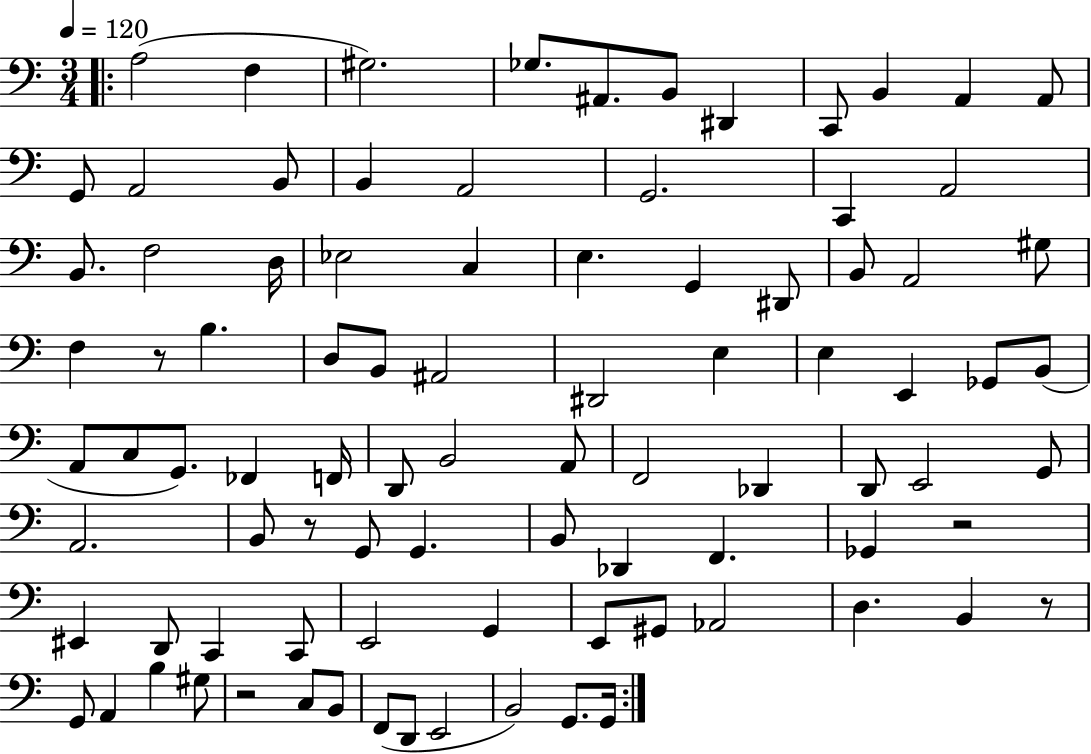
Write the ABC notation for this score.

X:1
T:
M:3/4
L:1/8
Q:1/4=120
K:C clef=bass
|: (A,4 F,2 | ^G,6) | _G,3/2 ^A,,3/2 B,, ^D,,2 | C,, B,,2 A,,2 A,, |
G,, A,,4 B,, | B,,2 A,,4 | G,,6 | C,,2 A,,4 |
B,,3/2 F,4 D,/2 | _E,4 C,2 | E,3 G,,2 ^D,, | B,, A,,4 ^G, |
F,2 z B,3 | D, B,, ^A,,4 | ^D,,4 E,2 | E,2 E,,2 _G,, (B,, |
A,, C, G,,3/2) _F,,2 =F,,/2 | D,, B,,4 A,, | F,,4 _D,,2 | D,, E,,4 G,, |
A,,6 | B,, z G,, G,,3 | B,, _D,,2 F,,3 | _G,,2 z4 |
^E,,2 D,, C,,2 C,, | E,,4 G,,2 | E,, ^G,, _A,,4 | D,3 B,,2 z |
G,, A,,2 B,2 ^G, | z4 C, B,, | (F,, D,, E,,4 | B,,4) G,,3/2 G,,/2 :|